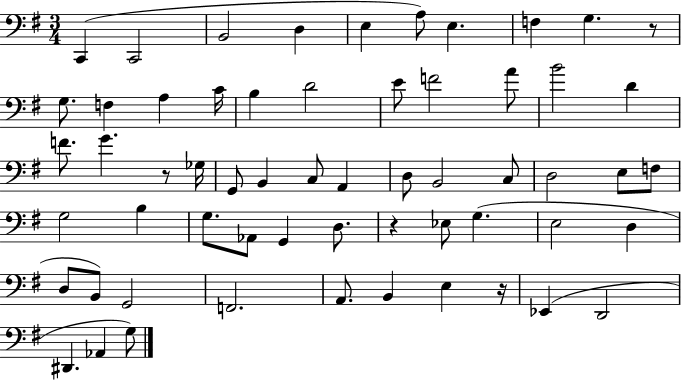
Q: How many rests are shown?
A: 4